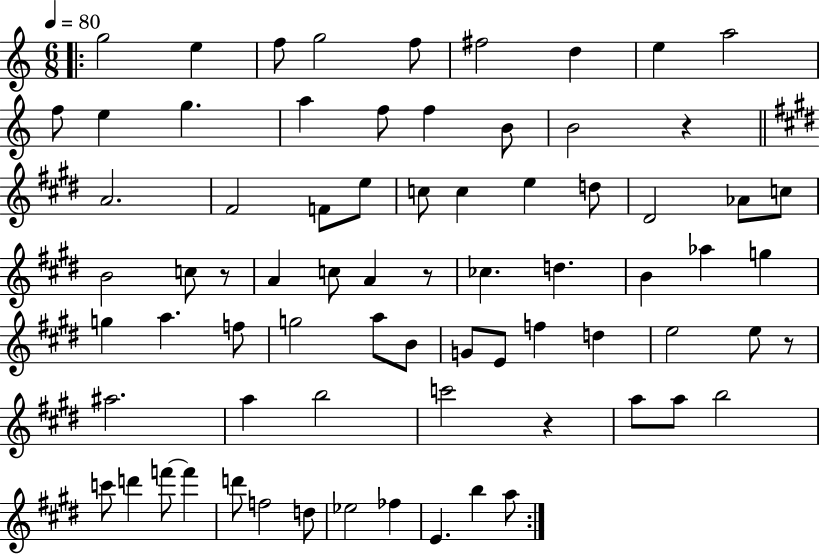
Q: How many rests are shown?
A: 5